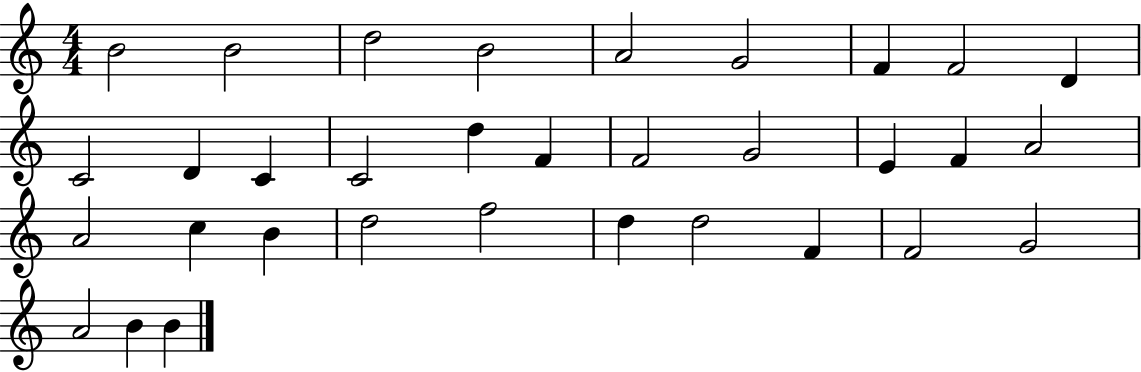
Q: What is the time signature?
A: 4/4